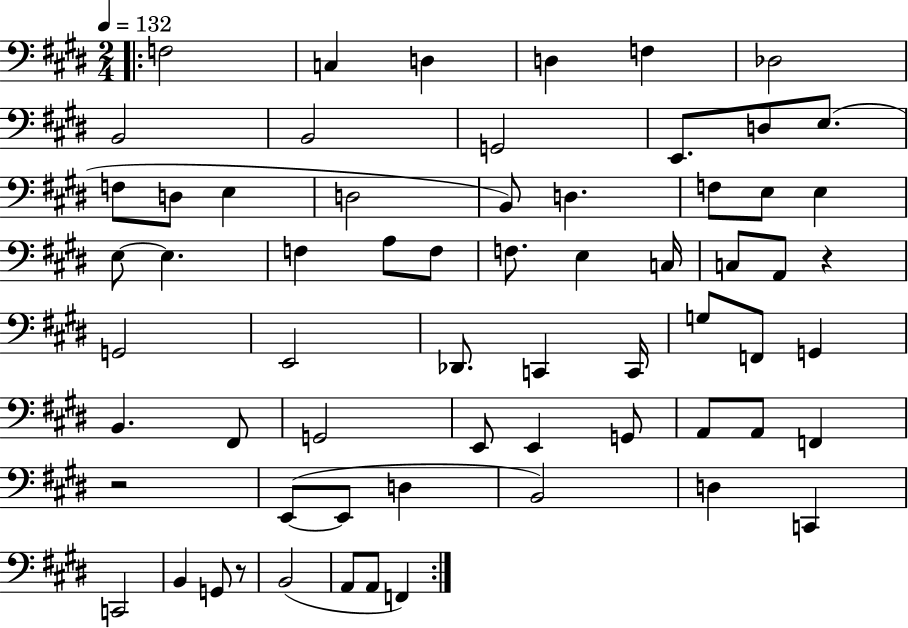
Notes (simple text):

F3/h C3/q D3/q D3/q F3/q Db3/h B2/h B2/h G2/h E2/e. D3/e E3/e. F3/e D3/e E3/q D3/h B2/e D3/q. F3/e E3/e E3/q E3/e E3/q. F3/q A3/e F3/e F3/e. E3/q C3/s C3/e A2/e R/q G2/h E2/h Db2/e. C2/q C2/s G3/e F2/e G2/q B2/q. F#2/e G2/h E2/e E2/q G2/e A2/e A2/e F2/q R/h E2/e E2/e D3/q B2/h D3/q C2/q C2/h B2/q G2/e R/e B2/h A2/e A2/e F2/q